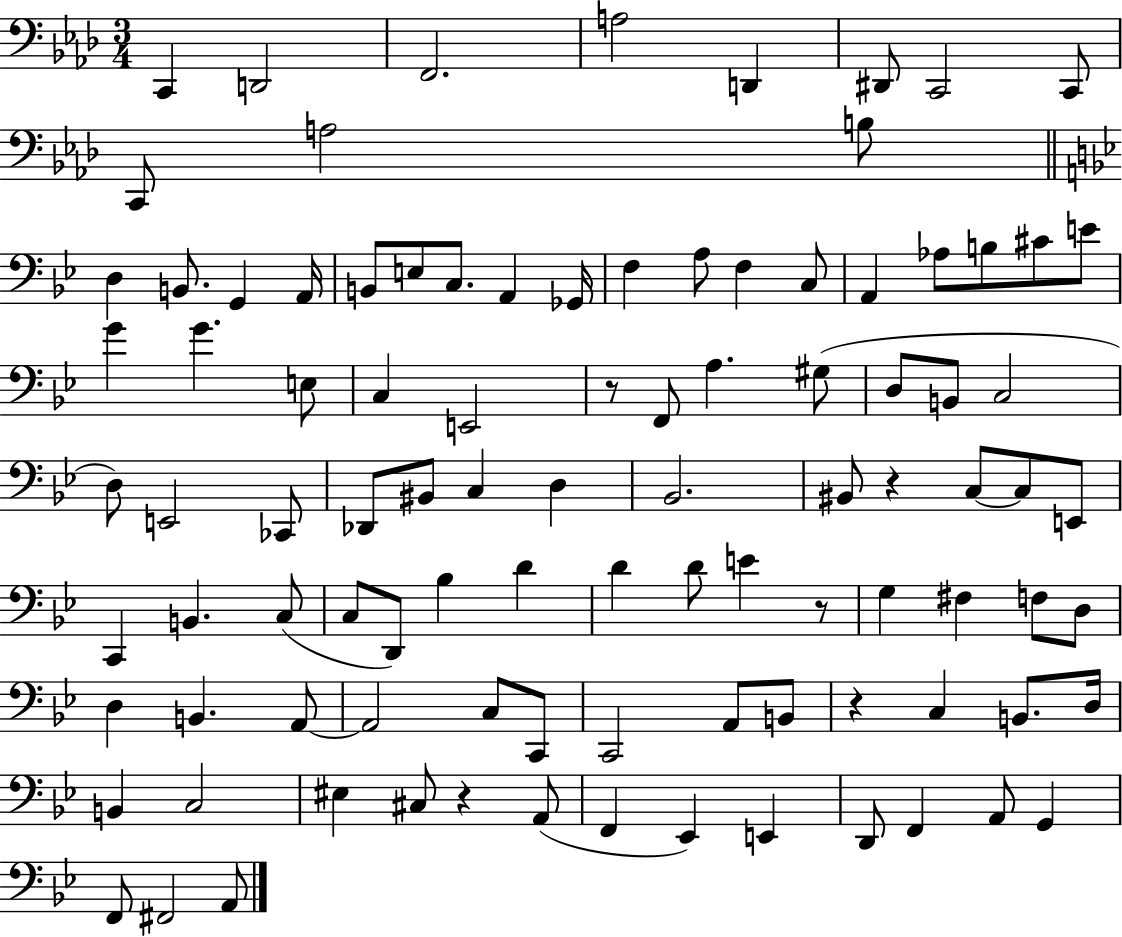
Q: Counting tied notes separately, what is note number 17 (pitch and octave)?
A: E3